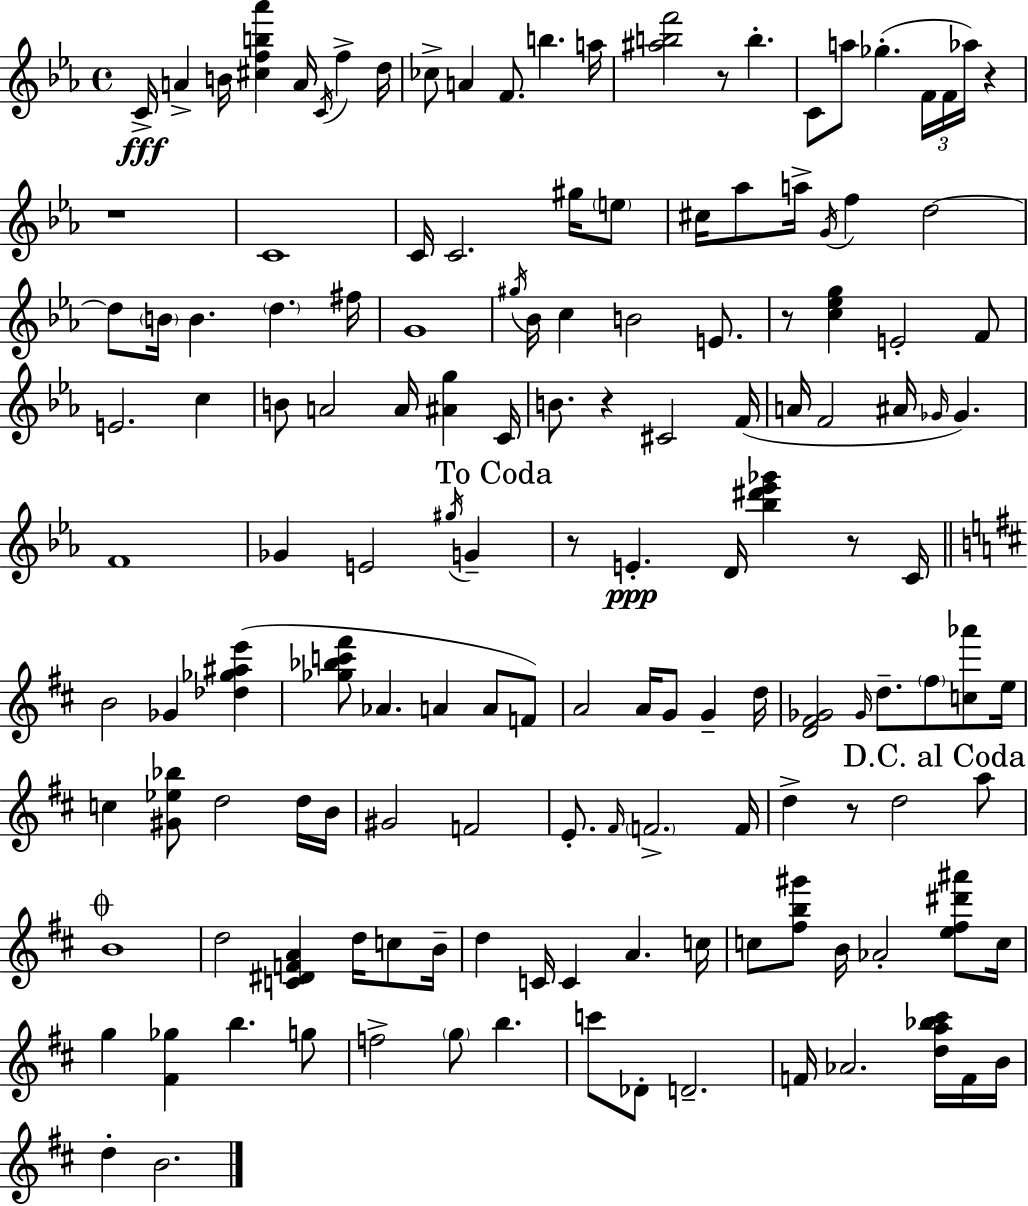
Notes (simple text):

C4/s A4/q B4/s [C#5,F5,B5,Ab6]/q A4/s {C4/s} F5/q D5/s Cb5/e A4/q F4/e. B5/q. A5/s [A#5,B5,F6]/h R/e B5/q. C4/e A5/e Gb5/q. 3(F4/s F4/s Ab5/s) R/q R/w C4/w C4/s C4/h. G#5/s E5/e C#5/s Ab5/e A5/s {G4/s} F5/q D5/h D5/e B4/s B4/q. D5/q. F#5/s G4/w {G#5/s} Bb4/s C5/q B4/h E4/e. R/e [C5,Eb5,G5]/q E4/h F4/e E4/h. C5/q B4/e A4/h A4/s [A#4,G5]/q C4/s B4/e. R/q C#4/h F4/s A4/s F4/h A#4/s {Gb4/s} Gb4/q. F4/w Gb4/q E4/h {G#5/s} G4/q R/e E4/q. D4/s [Bb5,D#6,Eb6,Gb6]/q R/e C4/s B4/h Gb4/q [Db5,Gb5,A#5,E6]/q [Gb5,Bb5,C6,F#6]/e Ab4/q. A4/q A4/e F4/e A4/h A4/s G4/e G4/q D5/s [D4,F#4,Gb4]/h {Gb4/s} D5/e. F#5/e [C5,Ab6]/e E5/s C5/q [G#4,Eb5,Bb5]/e D5/h D5/s B4/s G#4/h F4/h E4/e. {F#4/s} F4/h. F4/s D5/q R/e D5/h A5/e B4/w D5/h [C4,D#4,F4,A4]/q D5/s C5/e B4/s D5/q C4/s C4/q A4/q. C5/s C5/e [F#5,B5,G#6]/e B4/s Ab4/h [E5,F#5,D#6,A#6]/e C5/s G5/q [F#4,Gb5]/q B5/q. G5/e F5/h G5/e B5/q. C6/e Db4/e D4/h. F4/s Ab4/h. [D5,A5,Bb5,C#6]/s F4/s B4/s D5/q B4/h.